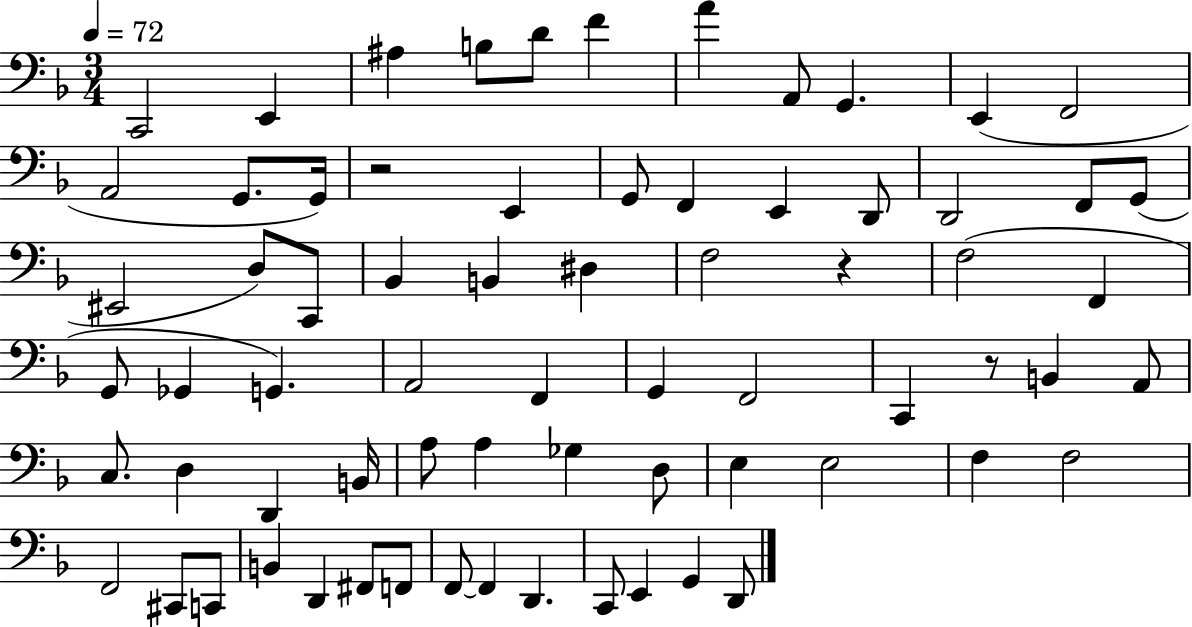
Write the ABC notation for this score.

X:1
T:
M:3/4
L:1/8
Q:1/4=72
K:F clef=bass
C,,4 E,,2 | ^A,2 =B, D F2 | A2 A,, G,,3 | (E,,2 F,,4 |
A,,4 G,,3/2 G,,/2) | z4 E,,2 | G,, F,,2 E,,2 D,, | D,,4 F,, (G,, |
^E,,4 D,) C,, | B,,2 =B,,2 ^D,2 | F,4 z2 | (F,4 F,,2 |
G,, _G,,2 =G,,3) | A,,4 F,,2 | G,,2 F,,4 | C,,2 z =B,,2 A,, |
C,3/2 D,2 D,,2 =B,,/2 | A, A,2 _G,2 D, | E,2 E,4 | F,2 F,4 |
F,,4 ^C,, =C,, | =B,,2 D,,2 ^F,, =F,, | F,,- F,,2 D,,3 | C,, E,,2 G,,2 D,, |]